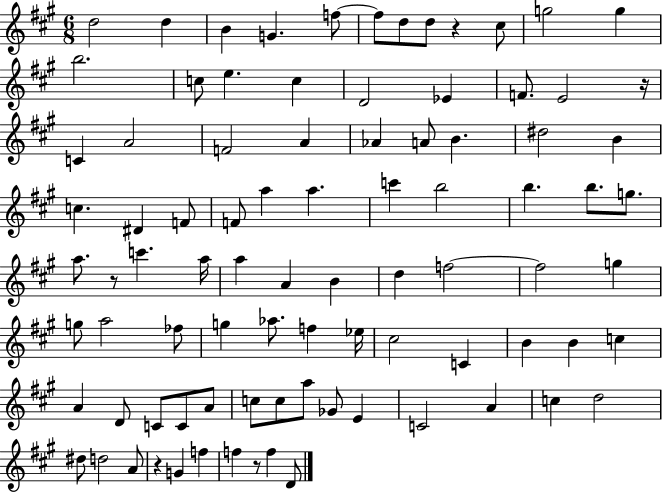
D5/h D5/q B4/q G4/q. F5/e F5/e D5/e D5/e R/q C#5/e G5/h G5/q B5/h. C5/e E5/q. C5/q D4/h Eb4/q F4/e. E4/h R/s C4/q A4/h F4/h A4/q Ab4/q A4/e B4/q. D#5/h B4/q C5/q. D#4/q F4/e F4/e A5/q A5/q. C6/q B5/h B5/q. B5/e. G5/e. A5/e. R/e C6/q. A5/s A5/q A4/q B4/q D5/q F5/h F5/h G5/q G5/e A5/h Fb5/e G5/q Ab5/e. F5/q Eb5/s C#5/h C4/q B4/q B4/q C5/q A4/q D4/e C4/e C4/e A4/e C5/e C5/e A5/e Gb4/e E4/q C4/h A4/q C5/q D5/h D#5/e D5/h A4/e R/q G4/q F5/q F5/q R/e F5/q D4/e